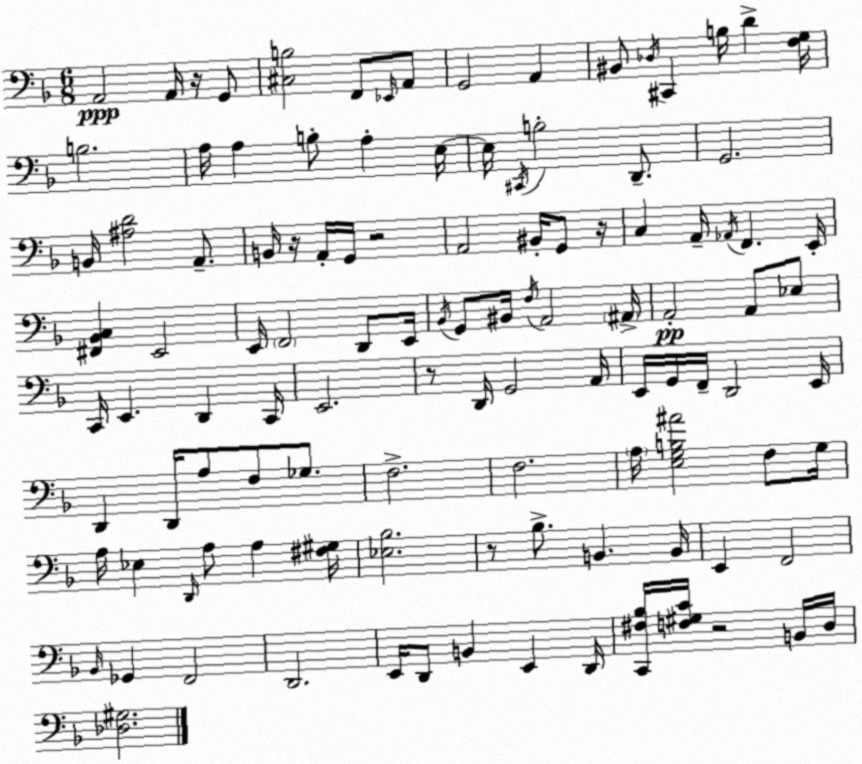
X:1
T:
M:6/8
L:1/8
K:F clef=bass
!ppp!A,,4 A,,/2 z/2 G,, | [^C,=B,]4 F,, {_E,,/2} A,, | G,,4 A,,2 | ^B,, {/_D,/2} ^C,,2 =B,/2 !accent!=D2 [F,G,]/2 |
=B,6 | A,/2 A,2 .=B, .A,2 E,/2- | E,/2 {/^C,,/2} .=B,4 !tenuto!D,,3/2 | G,,6 |
=B,,/2 [^A,D]4 !tenuto!=A,,3/2 | =B,,/2 z/2 .A,,/2 G,,/2 z4 | A,,4 .^B,,/2 G,, z/2 | C,2 !tenuto!A,,/2 {/_A,,/2} F,,3 .E,,/2 |
[^F,,B,,C,]2 E,,4 | E,,/2 F,,4 D,, E,,/2 | {/B,,/2} G,, ^B,,/2 {/F,/2} A,,4 !accent!^A,,/2 | !pp!.A,,4 A,, _E, |
C,,/2 E,,3 D,,2 C,,/2 | E,,6 | z D,,/2 G,,4 A,,/2 | E,,/2 G,,/2 !tenuto!F,,/2 D,,4 E,,/2 |
D,,2 D,,/2 A, F, _G,3/2 | !accent!F,6 | F,6 | A,/2 [E,G,=B,^A]4 F, G,/2 |
A,/2 _E,2 {D,,/2} A, A,2 [^F,^G,]/2 | [_E,B,]6 | z !accent!B,3/2 =B,,3 =B,,/2 | E,,2 F,,4 |
{B,,/2} _G,,2 F,,4 | D,,6 | E,,/2 D,, =B,,2 E,,2 D,,/2 | [C,,^F,B,]/2 [=F,^G,C]/2 z4 =B,,/2 D,/2 |
[_D,^G,]6 |]